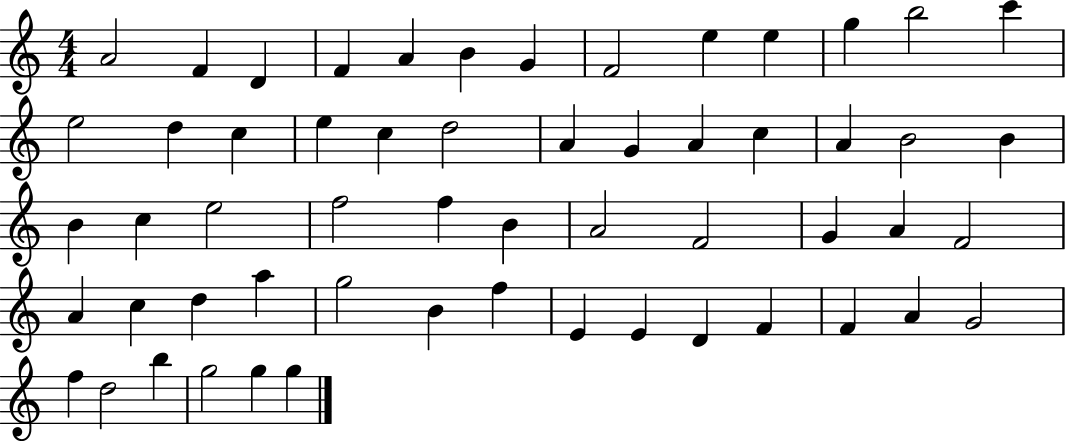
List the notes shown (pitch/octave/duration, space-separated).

A4/h F4/q D4/q F4/q A4/q B4/q G4/q F4/h E5/q E5/q G5/q B5/h C6/q E5/h D5/q C5/q E5/q C5/q D5/h A4/q G4/q A4/q C5/q A4/q B4/h B4/q B4/q C5/q E5/h F5/h F5/q B4/q A4/h F4/h G4/q A4/q F4/h A4/q C5/q D5/q A5/q G5/h B4/q F5/q E4/q E4/q D4/q F4/q F4/q A4/q G4/h F5/q D5/h B5/q G5/h G5/q G5/q